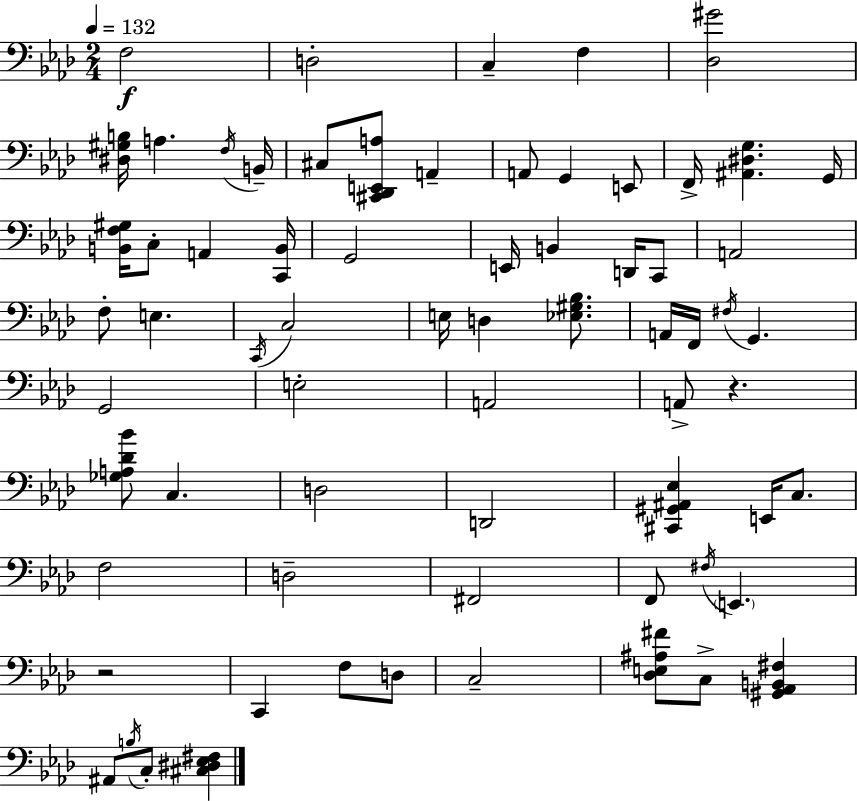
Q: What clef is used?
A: bass